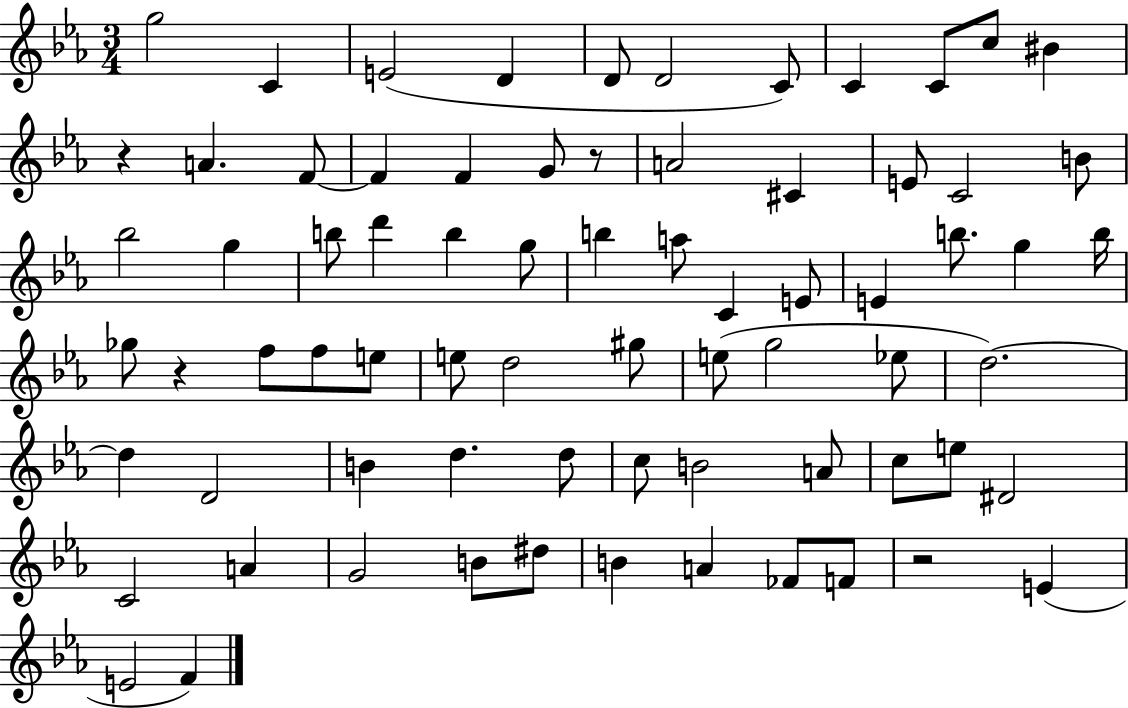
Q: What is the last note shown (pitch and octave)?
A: F4